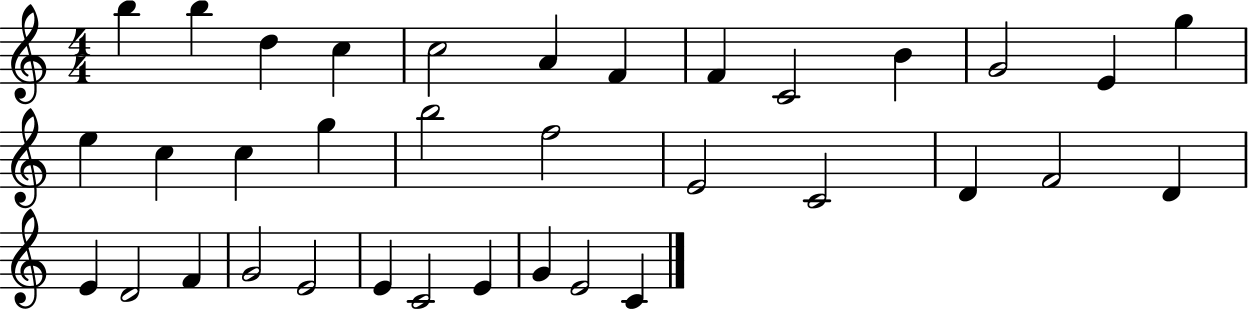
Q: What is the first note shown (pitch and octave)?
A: B5